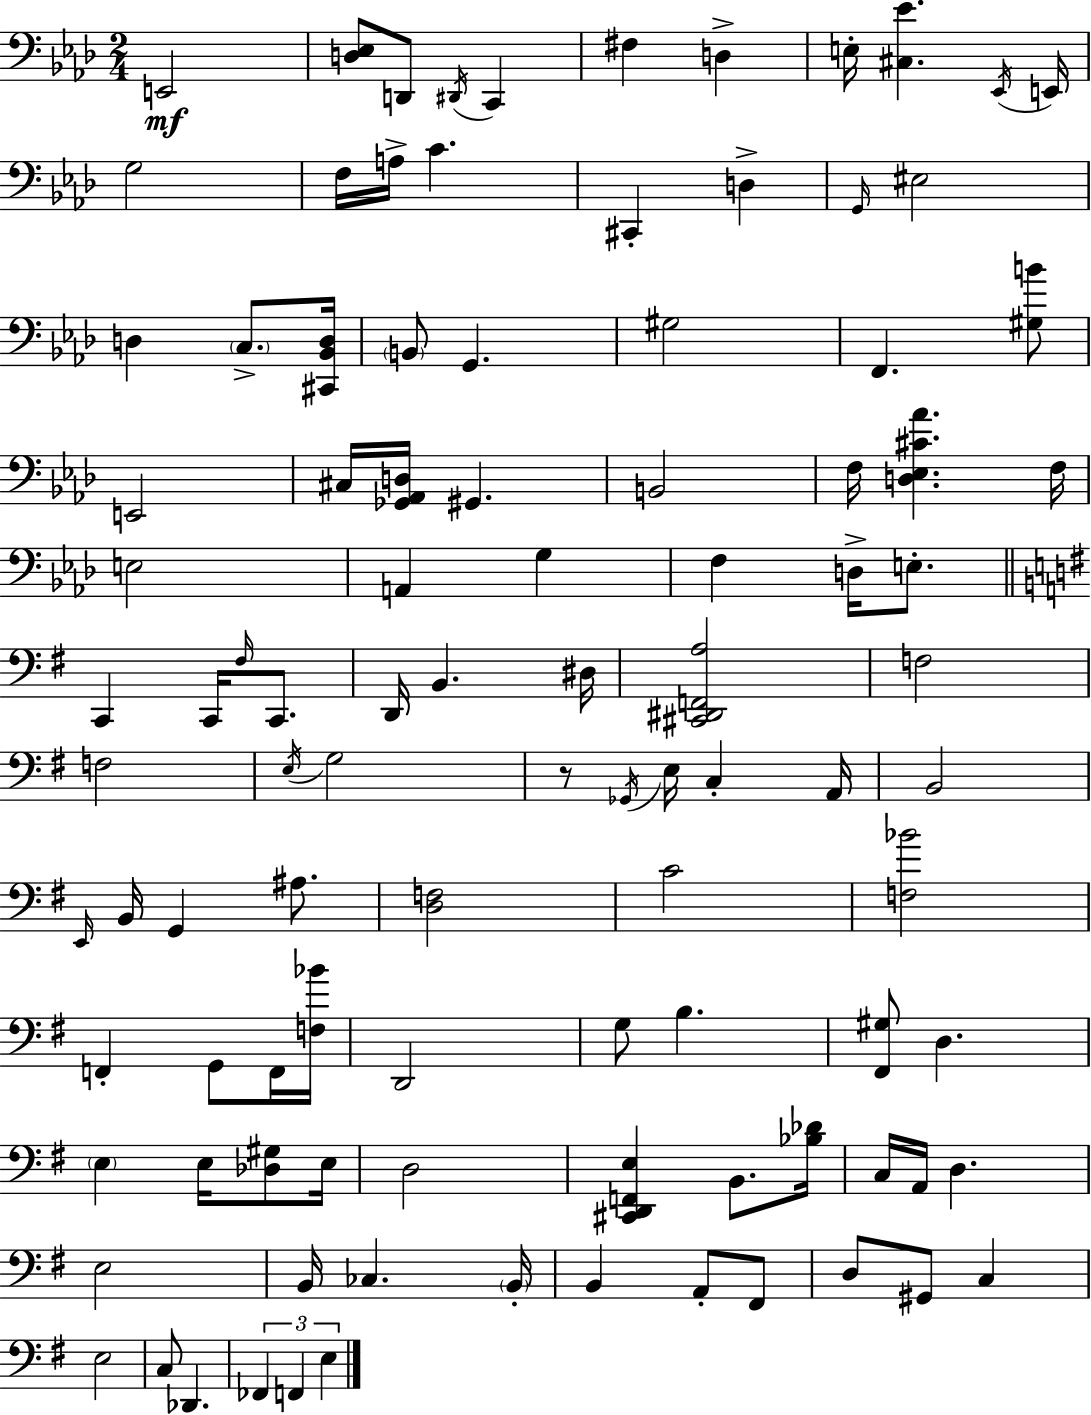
X:1
T:
M:2/4
L:1/8
K:Ab clef=bass
!mf!=E,,4 | [=D,E,] =D,, {/^D,,/2} C,,2 | ^F,2 !accent!=D,2 | .=E,/2 [^C,_E]3 {/_E,,/2} =E,,/2 |
G,4 | F,/2 !accent!=A,/2 C3 | .^C,,2 !accent!=D,2 | {G,,/2} ^E,4 |
=D,2 !accent!C,3/2 [^C,,B,,=D,]/2 | =B,, G,,3 | ^G,4 | F,,3 [^G,=B] |
=E,,4 | ^C,/2 [_G,,A,,=D,]/2 ^G,,3 | =B,,4 | F,/2 [=D,E,^CA]3 F,/2 |
=E,4 | =A,,2 G,2 | F,2 !accent!=D,/2 .=E,3/2 ||
K:G clef=bass
C,,2 C,,/2 {F,/2} C,,3/2 | D,,/2 B,,3 ^D,/2 | [^C,,^D,,=F,,A,]4 | =F,4 |
=F,4 | {/E,/2} G,4 | z {/_G,,/2} E,/2 .C,2 A,,/2 | B,,4 |
{E,,/2} B,,/2 G,,2 ^A,3/2 | [D,=F,]4 | C4 | [=F,_B]4 |
.=F,,2 G,, =F,,/2 [=F,_B]/2 | D,,4 | G, B,3 | [F,,^G,] D,3 |
E,2 E,/2 [_D,^G,] E,/2 | D,4 | [^C,,D,,=F,,E,]2 B,,3/2 [_B,_D]/2 | C,/2 A,,/2 D,3 |
E,4 | B,,/2 _C,3 .B,,/2 | B,,2 .A,, F,, | D, ^G,, C,2 |
E,4 | C, _D,,3 | (3_F,,2 =F,,2 E,2 |]